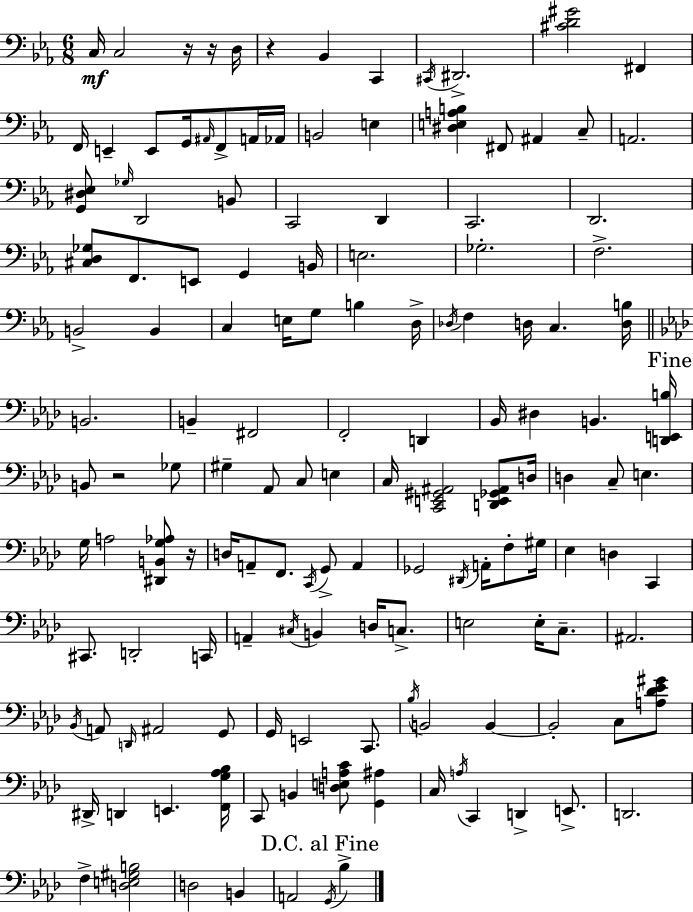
X:1
T:
M:6/8
L:1/8
K:Cm clef=bass
!mf!C,/2 C,4 z/2 z/2 D,/2 | z2 B,,2 C,,2 | {/^C,,/2} !accent!^D,,6 | [^CD^G]4 ^F,,2 |
F,,/2 !tenuto!=E,,2 =E,, G,,/2 {^A,,/2} !accent!F,, =A,,/2 _A,,/2 | =B,,4 =E,2 | [^D,=E,=A,=B,]2 ^F,, ^A,,2 !tenuto!C, | =A,,6 |
[G,,^D,E,] {_G,/2} =D,,4 =B,, | C,,4 D,,2 | C,,6 | D,,6 |
[^C,D,_G,] F,,3/2 =E,, =G,,2 =B,,/2 | =E,6 | ._G,6 | !accent!F,6 |
!accent!=B,,4 =B,,2 | C,2 =E,/2 G, =B,2 !accent!D,/2 | {/_D,/2} F,2 =D,/2 C,3 [=D,=B,]/2 ||
K:Ab clef=bass
=B,,6 | !tenuto!=B,,2 ^F,,4 | .F,,4 =D,,2 | B,,/2 ^D,2 =B,,3 [=D,,=E,,=B,]/2 "^Fine"|
=B,, z4 _G, | !tenuto!^G,2 A,, C, =E,2 | C,/2 [C,,=E,,^G,,^A,,]4 [=D,,=E,,_G,,^A,,] =D,/2 | =D,2 !tenuto!C, =E,3 |
G,/2 =A,4 [^D,,=B,,G,_A,] z/2 | =D,/2 !tenuto!=A,, F,,3/2 {/C,,/2} !accent!G,, =A,,2 | _G,,4 {/^D,,/2} .=A,,/2 .F, ^G,/2 | E,2 =D,2 C,,2 |
^C,,3/2 .=D,,4 =C,,/2 | !tenuto!=A,,2 {/^C,/2} =B,,2 =D,/2 !accent!=C,3/2 | =E,4 .=E,/2 !tenuto!C,3/2 | ^A,,6 |
{/B,,/2} =A,, {=D,,/2} ^A,,4 G,, | G,,/2 =E,,4 C,,3/2 | {/B,/2} =B,,4 =B,,2- | .=B,,4 C, [=A,DE^G] |
!accent!^D,,/2 =D,,2 =E,,3 [F,,G,A,B,]/2 | C,, =B,,2 [=D,=E,=A,C] [G,,^A,]2 | C,/2 {/=A,/2} C,,2 !accent!=D,,2 !accent!=E,,3/2 | =D,,6 |
!accent!F,2 [=D,=E,^G,=B,]4 | =D,4 =B,,2 | =A,,4 {/G,,/2} !accent!B,2 "^D.C. al Fine"|]